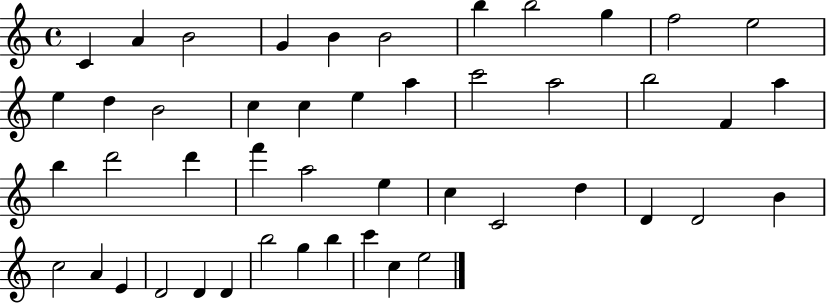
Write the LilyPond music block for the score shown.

{
  \clef treble
  \time 4/4
  \defaultTimeSignature
  \key c \major
  c'4 a'4 b'2 | g'4 b'4 b'2 | b''4 b''2 g''4 | f''2 e''2 | \break e''4 d''4 b'2 | c''4 c''4 e''4 a''4 | c'''2 a''2 | b''2 f'4 a''4 | \break b''4 d'''2 d'''4 | f'''4 a''2 e''4 | c''4 c'2 d''4 | d'4 d'2 b'4 | \break c''2 a'4 e'4 | d'2 d'4 d'4 | b''2 g''4 b''4 | c'''4 c''4 e''2 | \break \bar "|."
}